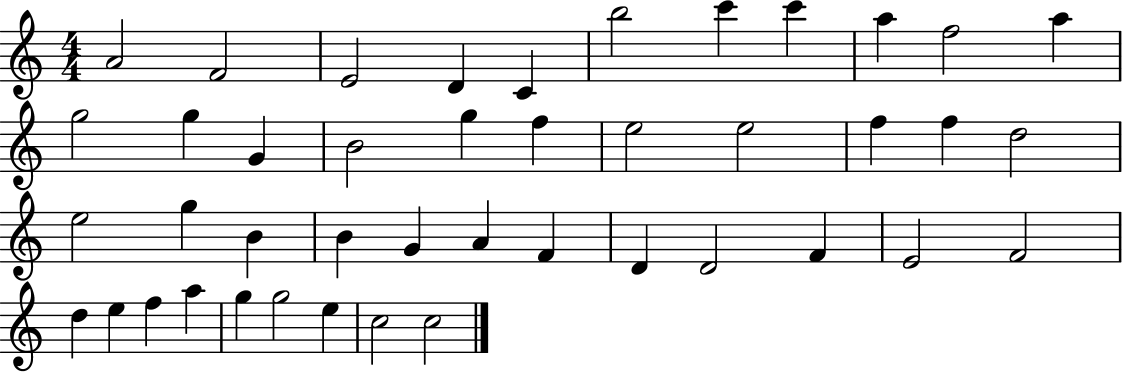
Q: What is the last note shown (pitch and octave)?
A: C5